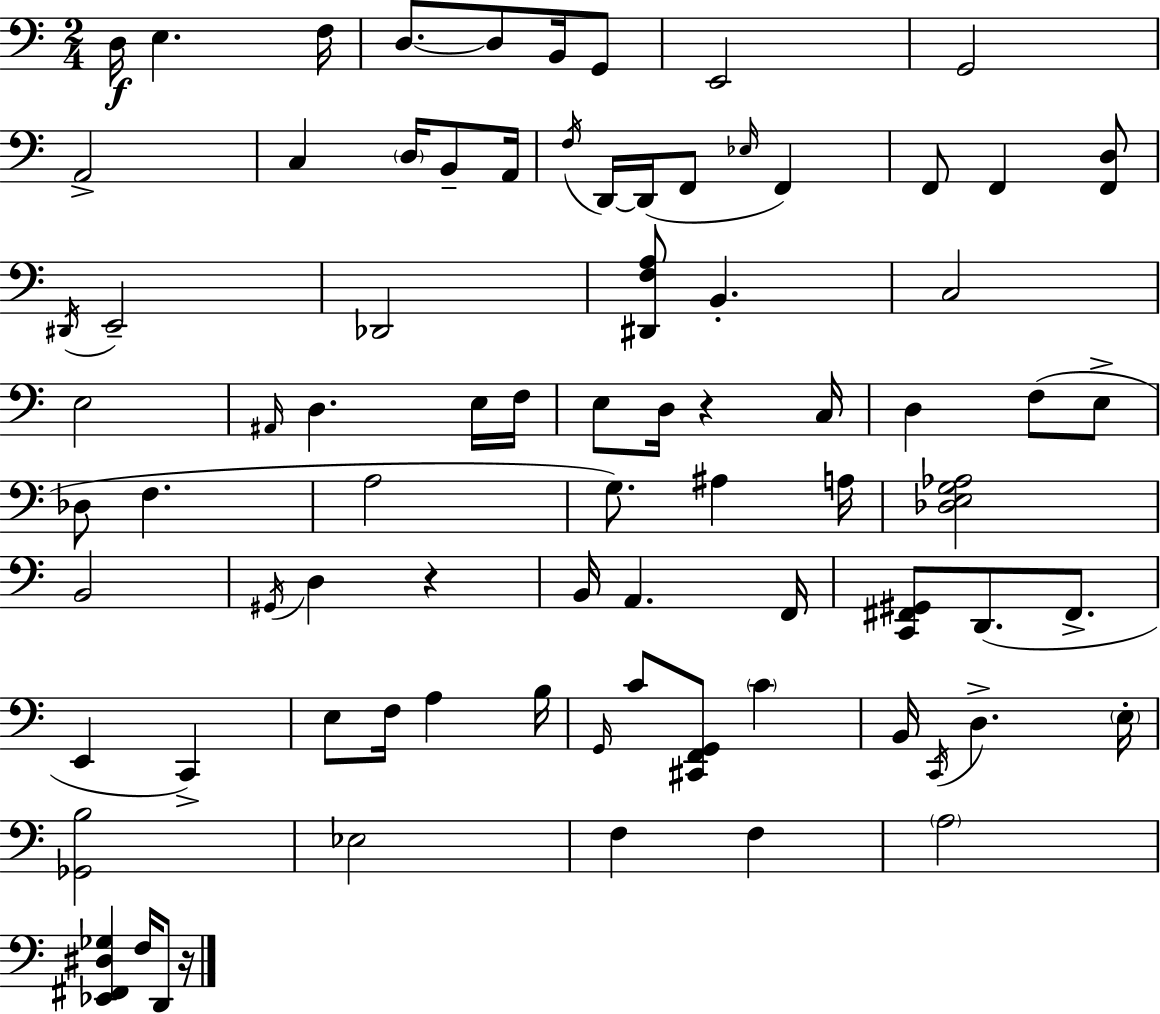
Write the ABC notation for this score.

X:1
T:
M:2/4
L:1/8
K:Am clef=bass
!f!D,/2 E,3 F,/2 | D,3/2- D, B,,/2 G,, | E,,4 | G,,4 |
!accent!A,,4 | C,2 D,/2 !tenuto!B,, A,,/2 | {/F,/2} D,,/2- (D,,/2 F,, {_E,/2} F,,2) | F,, F,,2 [F,,D,] |
{/^D,,/2} !tenuto!E,,4 | _D,,4 | [^D,,F,A,] .B,,3 | C,4 |
E,4 | {^A,,/2} D,3 E,/2 F,/2 | E, D,/2 z2 C,/2 | D,2 (F, !accent!E, |
_D, F,3 | A,4 | G,3/2) ^A,2 =A,/2 | [_D,E,G,_A,]4 |
B,,4 | {/^G,,/2} D,2 z2 | B,,/2 A,,3 F,,/2 | [C,,^F,,^G,,] (D,,3/2 !accent!^F,,3/2 |
E,,2 !accent!C,,2) | E, F,/2 A,2 B,/2 | {G,,/2} C [^C,,F,,G,,] =C2 | B,,/2 {/C,,/2} !accent!D,3 .E,/2 |
[_G,,B,]4 | _E,4 | F,2 F,2 | A,4 |
[_E,,^F,,^D,_G,]2 =F,/2 =D,, z/2 |]